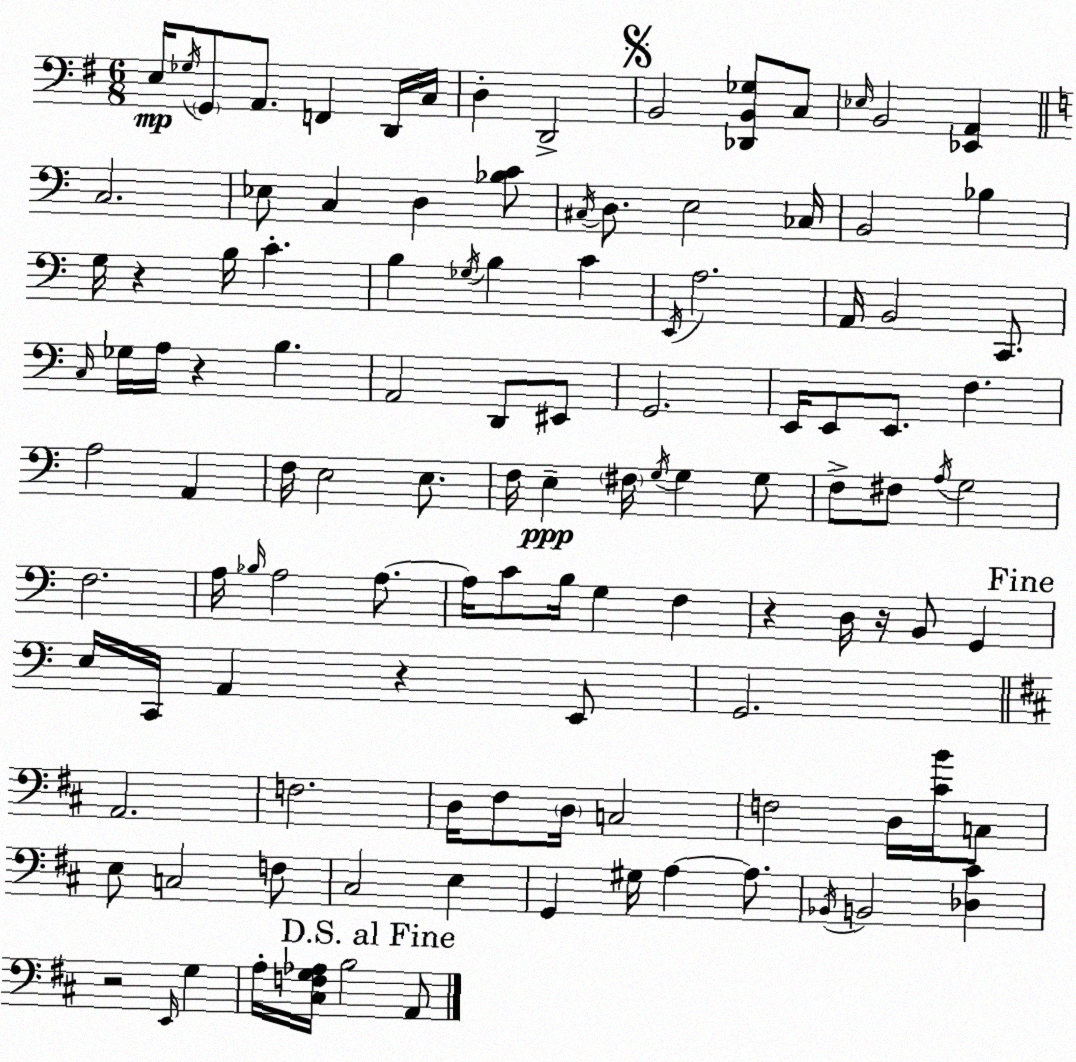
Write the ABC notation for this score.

X:1
T:
M:6/8
L:1/8
K:G clef=bass
!mp!E,/2 {/_G,/2} =G,, A,,3/2 =F,,2 D,,/2 C,/2 | .D,2 !accent!D,,4 !segno!| B,,4 [_D,,B,,_G,] C, | {_E,/2} B,,4 [_E,,A,,]2 ||
K:Am clef=bass
C,6 | _E, C,2 D,2 [_B,C] | {/^C,/2} D,3/2 E,4 _C,/2 | B,,4 _B,2 |
G,/2 z2 B,/2 .C3 | B,2 {/_G,/2} B,2 C2 | {/E,,/2} A,6 | A,,/2 B,,4 C,,3/2 |
{C,/2} _G,/2 A,/2 z2 B,3 | A,,4 D,, ^E,, | G,,6 | E,,/2 E,, E,,3/2 F,3 |
A,4 A,,2 | F,/2 E,4 E,3/2 | F,/2 !ppp!!tenuto!E,2 ^F,/2 {/G,/2} G,2 G, | !accent!F, ^F, {/A,/2} G,4 |
F,6 | A,/2 {_B,/2} A,4 A,3/2- | A,/2 C B,/2 G,2 F,2 | z2 D,/2 z/2 B,, G,,2 "^Fine"|
E,/2 C,,/2 A,,2 z2 E,, | G,,6 ||
K:D clef=bass
A,,6 | =F,6 | D,/2 F, D,/2 =C,4 | =F,4 D,/2 [CB]/2 =C, |
E, =C,4 =F, | C,4 E,2 | G,,2 ^G,/2 A,2- A,3/2 | {/_B,,/2} =B,,4 [_D,C]2 |
z4 {E,,/2} G,2 | .A,/2 [C,=F,G,_A,]/2 B,4 =A,, "^D.S. al Fine"|]